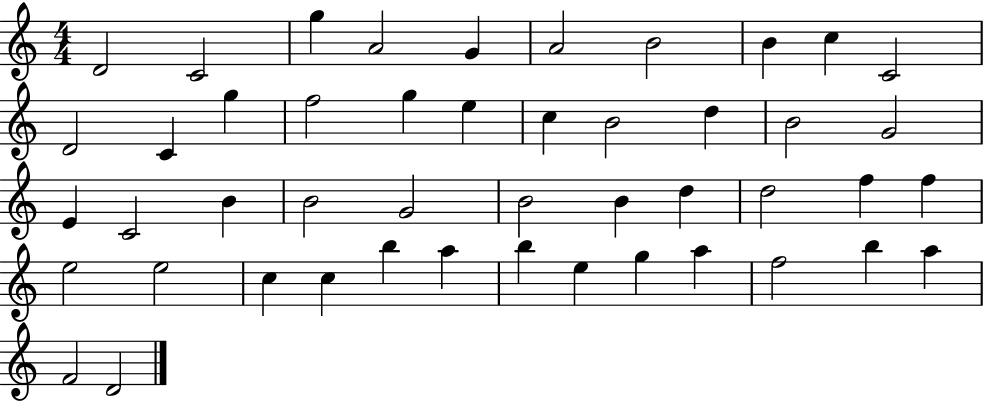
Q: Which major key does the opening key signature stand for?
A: C major